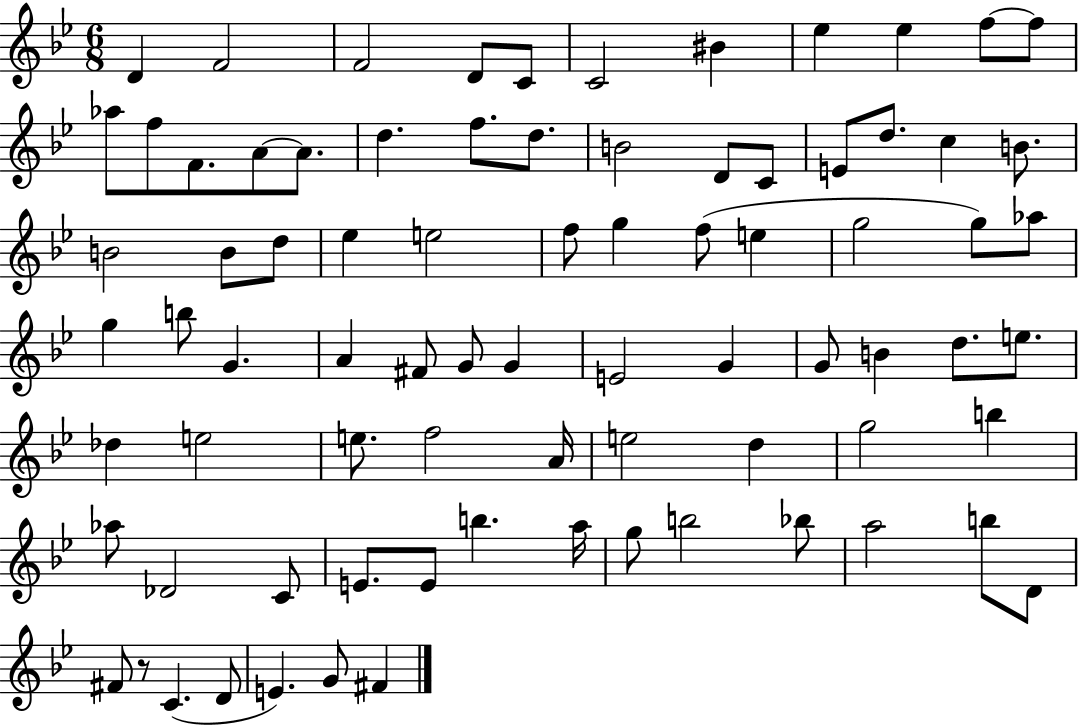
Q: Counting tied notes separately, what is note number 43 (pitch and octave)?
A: F#4